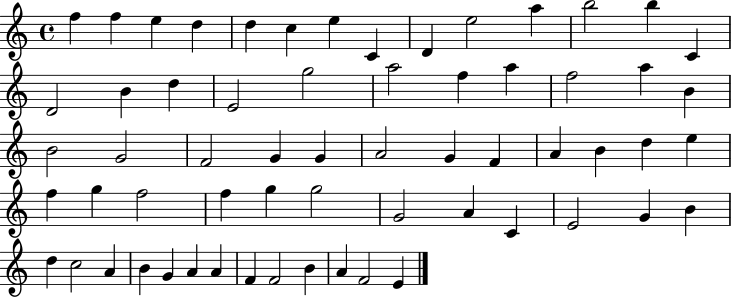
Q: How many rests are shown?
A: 0